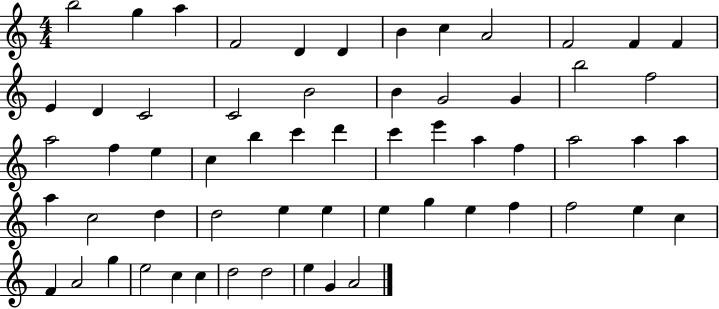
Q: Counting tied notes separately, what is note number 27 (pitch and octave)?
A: B5